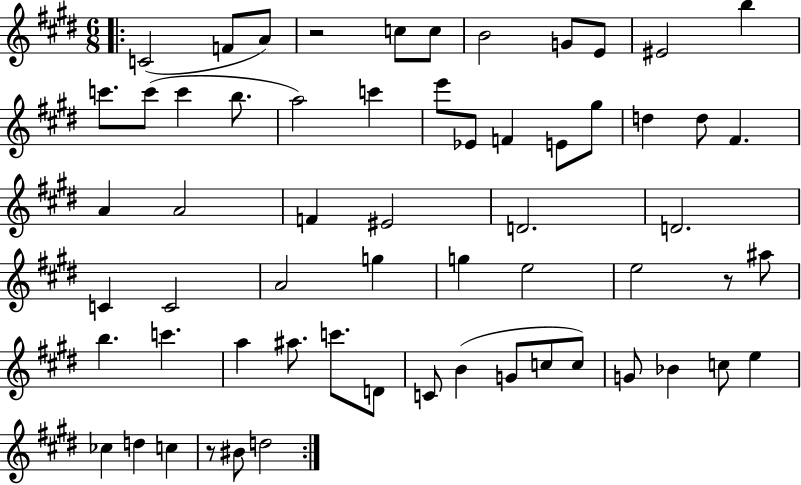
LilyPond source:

{
  \clef treble
  \numericTimeSignature
  \time 6/8
  \key e \major
  \repeat volta 2 { \bar ".|:" c'2( f'8 a'8) | r2 c''8 c''8 | b'2 g'8 e'8 | eis'2 b''4 | \break c'''8. c'''8( c'''4 b''8. | a''2) c'''4 | e'''8 ees'8 f'4 e'8 gis''8 | d''4 d''8 fis'4. | \break a'4 a'2 | f'4 eis'2 | d'2. | d'2. | \break c'4 c'2 | a'2 g''4 | g''4 e''2 | e''2 r8 ais''8 | \break b''4. c'''4. | a''4 ais''8. c'''8. d'8 | c'8 b'4( g'8 c''8 c''8) | g'8 bes'4 c''8 e''4 | \break ces''4 d''4 c''4 | r8 bis'8 d''2 | }
}